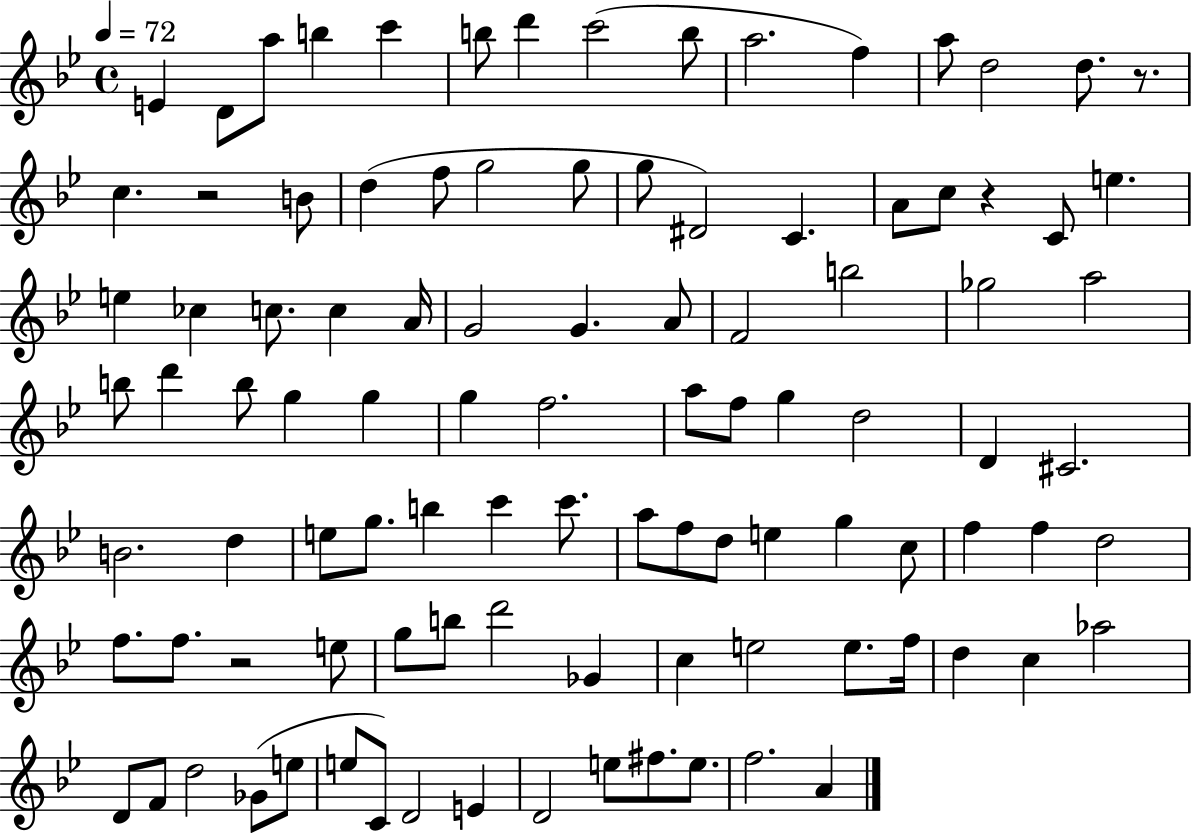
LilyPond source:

{
  \clef treble
  \time 4/4
  \defaultTimeSignature
  \key bes \major
  \tempo 4 = 72
  e'4 d'8 a''8 b''4 c'''4 | b''8 d'''4 c'''2( b''8 | a''2. f''4) | a''8 d''2 d''8. r8. | \break c''4. r2 b'8 | d''4( f''8 g''2 g''8 | g''8 dis'2) c'4. | a'8 c''8 r4 c'8 e''4. | \break e''4 ces''4 c''8. c''4 a'16 | g'2 g'4. a'8 | f'2 b''2 | ges''2 a''2 | \break b''8 d'''4 b''8 g''4 g''4 | g''4 f''2. | a''8 f''8 g''4 d''2 | d'4 cis'2. | \break b'2. d''4 | e''8 g''8. b''4 c'''4 c'''8. | a''8 f''8 d''8 e''4 g''4 c''8 | f''4 f''4 d''2 | \break f''8. f''8. r2 e''8 | g''8 b''8 d'''2 ges'4 | c''4 e''2 e''8. f''16 | d''4 c''4 aes''2 | \break d'8 f'8 d''2 ges'8( e''8 | e''8 c'8) d'2 e'4 | d'2 e''8 fis''8. e''8. | f''2. a'4 | \break \bar "|."
}